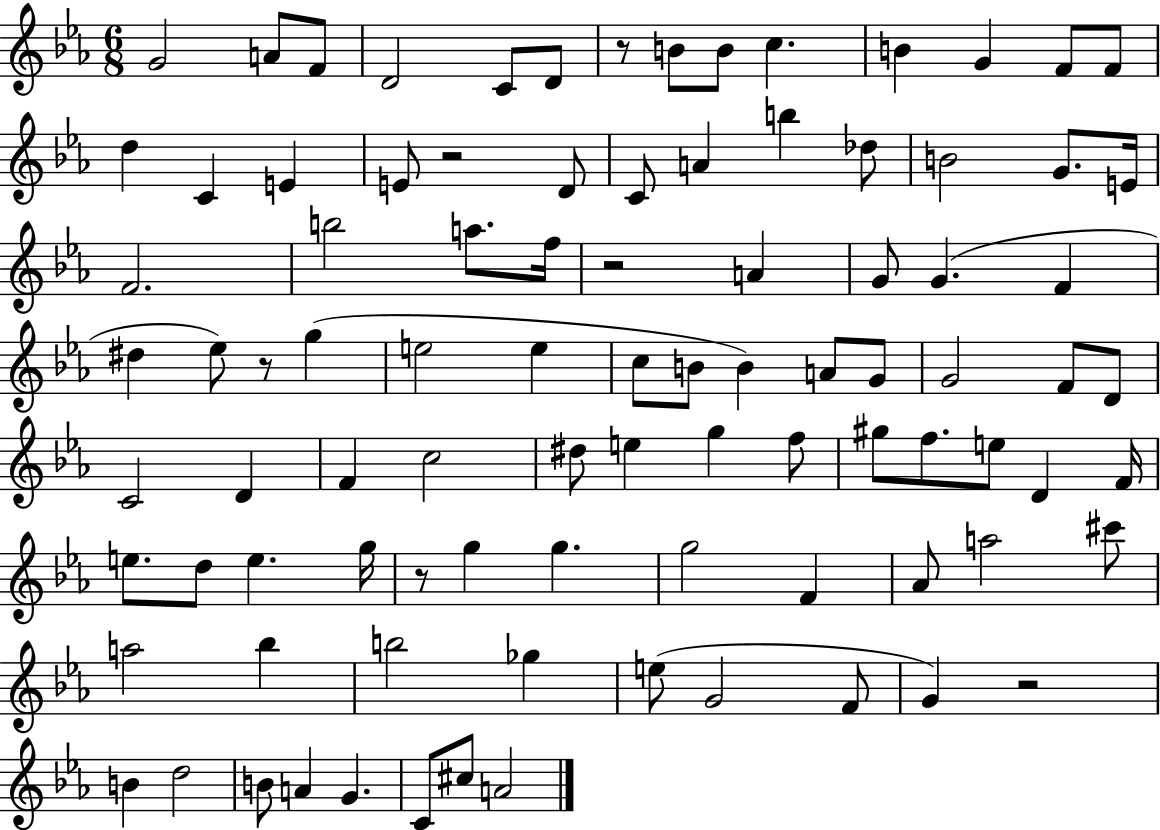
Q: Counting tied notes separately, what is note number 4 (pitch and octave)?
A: D4